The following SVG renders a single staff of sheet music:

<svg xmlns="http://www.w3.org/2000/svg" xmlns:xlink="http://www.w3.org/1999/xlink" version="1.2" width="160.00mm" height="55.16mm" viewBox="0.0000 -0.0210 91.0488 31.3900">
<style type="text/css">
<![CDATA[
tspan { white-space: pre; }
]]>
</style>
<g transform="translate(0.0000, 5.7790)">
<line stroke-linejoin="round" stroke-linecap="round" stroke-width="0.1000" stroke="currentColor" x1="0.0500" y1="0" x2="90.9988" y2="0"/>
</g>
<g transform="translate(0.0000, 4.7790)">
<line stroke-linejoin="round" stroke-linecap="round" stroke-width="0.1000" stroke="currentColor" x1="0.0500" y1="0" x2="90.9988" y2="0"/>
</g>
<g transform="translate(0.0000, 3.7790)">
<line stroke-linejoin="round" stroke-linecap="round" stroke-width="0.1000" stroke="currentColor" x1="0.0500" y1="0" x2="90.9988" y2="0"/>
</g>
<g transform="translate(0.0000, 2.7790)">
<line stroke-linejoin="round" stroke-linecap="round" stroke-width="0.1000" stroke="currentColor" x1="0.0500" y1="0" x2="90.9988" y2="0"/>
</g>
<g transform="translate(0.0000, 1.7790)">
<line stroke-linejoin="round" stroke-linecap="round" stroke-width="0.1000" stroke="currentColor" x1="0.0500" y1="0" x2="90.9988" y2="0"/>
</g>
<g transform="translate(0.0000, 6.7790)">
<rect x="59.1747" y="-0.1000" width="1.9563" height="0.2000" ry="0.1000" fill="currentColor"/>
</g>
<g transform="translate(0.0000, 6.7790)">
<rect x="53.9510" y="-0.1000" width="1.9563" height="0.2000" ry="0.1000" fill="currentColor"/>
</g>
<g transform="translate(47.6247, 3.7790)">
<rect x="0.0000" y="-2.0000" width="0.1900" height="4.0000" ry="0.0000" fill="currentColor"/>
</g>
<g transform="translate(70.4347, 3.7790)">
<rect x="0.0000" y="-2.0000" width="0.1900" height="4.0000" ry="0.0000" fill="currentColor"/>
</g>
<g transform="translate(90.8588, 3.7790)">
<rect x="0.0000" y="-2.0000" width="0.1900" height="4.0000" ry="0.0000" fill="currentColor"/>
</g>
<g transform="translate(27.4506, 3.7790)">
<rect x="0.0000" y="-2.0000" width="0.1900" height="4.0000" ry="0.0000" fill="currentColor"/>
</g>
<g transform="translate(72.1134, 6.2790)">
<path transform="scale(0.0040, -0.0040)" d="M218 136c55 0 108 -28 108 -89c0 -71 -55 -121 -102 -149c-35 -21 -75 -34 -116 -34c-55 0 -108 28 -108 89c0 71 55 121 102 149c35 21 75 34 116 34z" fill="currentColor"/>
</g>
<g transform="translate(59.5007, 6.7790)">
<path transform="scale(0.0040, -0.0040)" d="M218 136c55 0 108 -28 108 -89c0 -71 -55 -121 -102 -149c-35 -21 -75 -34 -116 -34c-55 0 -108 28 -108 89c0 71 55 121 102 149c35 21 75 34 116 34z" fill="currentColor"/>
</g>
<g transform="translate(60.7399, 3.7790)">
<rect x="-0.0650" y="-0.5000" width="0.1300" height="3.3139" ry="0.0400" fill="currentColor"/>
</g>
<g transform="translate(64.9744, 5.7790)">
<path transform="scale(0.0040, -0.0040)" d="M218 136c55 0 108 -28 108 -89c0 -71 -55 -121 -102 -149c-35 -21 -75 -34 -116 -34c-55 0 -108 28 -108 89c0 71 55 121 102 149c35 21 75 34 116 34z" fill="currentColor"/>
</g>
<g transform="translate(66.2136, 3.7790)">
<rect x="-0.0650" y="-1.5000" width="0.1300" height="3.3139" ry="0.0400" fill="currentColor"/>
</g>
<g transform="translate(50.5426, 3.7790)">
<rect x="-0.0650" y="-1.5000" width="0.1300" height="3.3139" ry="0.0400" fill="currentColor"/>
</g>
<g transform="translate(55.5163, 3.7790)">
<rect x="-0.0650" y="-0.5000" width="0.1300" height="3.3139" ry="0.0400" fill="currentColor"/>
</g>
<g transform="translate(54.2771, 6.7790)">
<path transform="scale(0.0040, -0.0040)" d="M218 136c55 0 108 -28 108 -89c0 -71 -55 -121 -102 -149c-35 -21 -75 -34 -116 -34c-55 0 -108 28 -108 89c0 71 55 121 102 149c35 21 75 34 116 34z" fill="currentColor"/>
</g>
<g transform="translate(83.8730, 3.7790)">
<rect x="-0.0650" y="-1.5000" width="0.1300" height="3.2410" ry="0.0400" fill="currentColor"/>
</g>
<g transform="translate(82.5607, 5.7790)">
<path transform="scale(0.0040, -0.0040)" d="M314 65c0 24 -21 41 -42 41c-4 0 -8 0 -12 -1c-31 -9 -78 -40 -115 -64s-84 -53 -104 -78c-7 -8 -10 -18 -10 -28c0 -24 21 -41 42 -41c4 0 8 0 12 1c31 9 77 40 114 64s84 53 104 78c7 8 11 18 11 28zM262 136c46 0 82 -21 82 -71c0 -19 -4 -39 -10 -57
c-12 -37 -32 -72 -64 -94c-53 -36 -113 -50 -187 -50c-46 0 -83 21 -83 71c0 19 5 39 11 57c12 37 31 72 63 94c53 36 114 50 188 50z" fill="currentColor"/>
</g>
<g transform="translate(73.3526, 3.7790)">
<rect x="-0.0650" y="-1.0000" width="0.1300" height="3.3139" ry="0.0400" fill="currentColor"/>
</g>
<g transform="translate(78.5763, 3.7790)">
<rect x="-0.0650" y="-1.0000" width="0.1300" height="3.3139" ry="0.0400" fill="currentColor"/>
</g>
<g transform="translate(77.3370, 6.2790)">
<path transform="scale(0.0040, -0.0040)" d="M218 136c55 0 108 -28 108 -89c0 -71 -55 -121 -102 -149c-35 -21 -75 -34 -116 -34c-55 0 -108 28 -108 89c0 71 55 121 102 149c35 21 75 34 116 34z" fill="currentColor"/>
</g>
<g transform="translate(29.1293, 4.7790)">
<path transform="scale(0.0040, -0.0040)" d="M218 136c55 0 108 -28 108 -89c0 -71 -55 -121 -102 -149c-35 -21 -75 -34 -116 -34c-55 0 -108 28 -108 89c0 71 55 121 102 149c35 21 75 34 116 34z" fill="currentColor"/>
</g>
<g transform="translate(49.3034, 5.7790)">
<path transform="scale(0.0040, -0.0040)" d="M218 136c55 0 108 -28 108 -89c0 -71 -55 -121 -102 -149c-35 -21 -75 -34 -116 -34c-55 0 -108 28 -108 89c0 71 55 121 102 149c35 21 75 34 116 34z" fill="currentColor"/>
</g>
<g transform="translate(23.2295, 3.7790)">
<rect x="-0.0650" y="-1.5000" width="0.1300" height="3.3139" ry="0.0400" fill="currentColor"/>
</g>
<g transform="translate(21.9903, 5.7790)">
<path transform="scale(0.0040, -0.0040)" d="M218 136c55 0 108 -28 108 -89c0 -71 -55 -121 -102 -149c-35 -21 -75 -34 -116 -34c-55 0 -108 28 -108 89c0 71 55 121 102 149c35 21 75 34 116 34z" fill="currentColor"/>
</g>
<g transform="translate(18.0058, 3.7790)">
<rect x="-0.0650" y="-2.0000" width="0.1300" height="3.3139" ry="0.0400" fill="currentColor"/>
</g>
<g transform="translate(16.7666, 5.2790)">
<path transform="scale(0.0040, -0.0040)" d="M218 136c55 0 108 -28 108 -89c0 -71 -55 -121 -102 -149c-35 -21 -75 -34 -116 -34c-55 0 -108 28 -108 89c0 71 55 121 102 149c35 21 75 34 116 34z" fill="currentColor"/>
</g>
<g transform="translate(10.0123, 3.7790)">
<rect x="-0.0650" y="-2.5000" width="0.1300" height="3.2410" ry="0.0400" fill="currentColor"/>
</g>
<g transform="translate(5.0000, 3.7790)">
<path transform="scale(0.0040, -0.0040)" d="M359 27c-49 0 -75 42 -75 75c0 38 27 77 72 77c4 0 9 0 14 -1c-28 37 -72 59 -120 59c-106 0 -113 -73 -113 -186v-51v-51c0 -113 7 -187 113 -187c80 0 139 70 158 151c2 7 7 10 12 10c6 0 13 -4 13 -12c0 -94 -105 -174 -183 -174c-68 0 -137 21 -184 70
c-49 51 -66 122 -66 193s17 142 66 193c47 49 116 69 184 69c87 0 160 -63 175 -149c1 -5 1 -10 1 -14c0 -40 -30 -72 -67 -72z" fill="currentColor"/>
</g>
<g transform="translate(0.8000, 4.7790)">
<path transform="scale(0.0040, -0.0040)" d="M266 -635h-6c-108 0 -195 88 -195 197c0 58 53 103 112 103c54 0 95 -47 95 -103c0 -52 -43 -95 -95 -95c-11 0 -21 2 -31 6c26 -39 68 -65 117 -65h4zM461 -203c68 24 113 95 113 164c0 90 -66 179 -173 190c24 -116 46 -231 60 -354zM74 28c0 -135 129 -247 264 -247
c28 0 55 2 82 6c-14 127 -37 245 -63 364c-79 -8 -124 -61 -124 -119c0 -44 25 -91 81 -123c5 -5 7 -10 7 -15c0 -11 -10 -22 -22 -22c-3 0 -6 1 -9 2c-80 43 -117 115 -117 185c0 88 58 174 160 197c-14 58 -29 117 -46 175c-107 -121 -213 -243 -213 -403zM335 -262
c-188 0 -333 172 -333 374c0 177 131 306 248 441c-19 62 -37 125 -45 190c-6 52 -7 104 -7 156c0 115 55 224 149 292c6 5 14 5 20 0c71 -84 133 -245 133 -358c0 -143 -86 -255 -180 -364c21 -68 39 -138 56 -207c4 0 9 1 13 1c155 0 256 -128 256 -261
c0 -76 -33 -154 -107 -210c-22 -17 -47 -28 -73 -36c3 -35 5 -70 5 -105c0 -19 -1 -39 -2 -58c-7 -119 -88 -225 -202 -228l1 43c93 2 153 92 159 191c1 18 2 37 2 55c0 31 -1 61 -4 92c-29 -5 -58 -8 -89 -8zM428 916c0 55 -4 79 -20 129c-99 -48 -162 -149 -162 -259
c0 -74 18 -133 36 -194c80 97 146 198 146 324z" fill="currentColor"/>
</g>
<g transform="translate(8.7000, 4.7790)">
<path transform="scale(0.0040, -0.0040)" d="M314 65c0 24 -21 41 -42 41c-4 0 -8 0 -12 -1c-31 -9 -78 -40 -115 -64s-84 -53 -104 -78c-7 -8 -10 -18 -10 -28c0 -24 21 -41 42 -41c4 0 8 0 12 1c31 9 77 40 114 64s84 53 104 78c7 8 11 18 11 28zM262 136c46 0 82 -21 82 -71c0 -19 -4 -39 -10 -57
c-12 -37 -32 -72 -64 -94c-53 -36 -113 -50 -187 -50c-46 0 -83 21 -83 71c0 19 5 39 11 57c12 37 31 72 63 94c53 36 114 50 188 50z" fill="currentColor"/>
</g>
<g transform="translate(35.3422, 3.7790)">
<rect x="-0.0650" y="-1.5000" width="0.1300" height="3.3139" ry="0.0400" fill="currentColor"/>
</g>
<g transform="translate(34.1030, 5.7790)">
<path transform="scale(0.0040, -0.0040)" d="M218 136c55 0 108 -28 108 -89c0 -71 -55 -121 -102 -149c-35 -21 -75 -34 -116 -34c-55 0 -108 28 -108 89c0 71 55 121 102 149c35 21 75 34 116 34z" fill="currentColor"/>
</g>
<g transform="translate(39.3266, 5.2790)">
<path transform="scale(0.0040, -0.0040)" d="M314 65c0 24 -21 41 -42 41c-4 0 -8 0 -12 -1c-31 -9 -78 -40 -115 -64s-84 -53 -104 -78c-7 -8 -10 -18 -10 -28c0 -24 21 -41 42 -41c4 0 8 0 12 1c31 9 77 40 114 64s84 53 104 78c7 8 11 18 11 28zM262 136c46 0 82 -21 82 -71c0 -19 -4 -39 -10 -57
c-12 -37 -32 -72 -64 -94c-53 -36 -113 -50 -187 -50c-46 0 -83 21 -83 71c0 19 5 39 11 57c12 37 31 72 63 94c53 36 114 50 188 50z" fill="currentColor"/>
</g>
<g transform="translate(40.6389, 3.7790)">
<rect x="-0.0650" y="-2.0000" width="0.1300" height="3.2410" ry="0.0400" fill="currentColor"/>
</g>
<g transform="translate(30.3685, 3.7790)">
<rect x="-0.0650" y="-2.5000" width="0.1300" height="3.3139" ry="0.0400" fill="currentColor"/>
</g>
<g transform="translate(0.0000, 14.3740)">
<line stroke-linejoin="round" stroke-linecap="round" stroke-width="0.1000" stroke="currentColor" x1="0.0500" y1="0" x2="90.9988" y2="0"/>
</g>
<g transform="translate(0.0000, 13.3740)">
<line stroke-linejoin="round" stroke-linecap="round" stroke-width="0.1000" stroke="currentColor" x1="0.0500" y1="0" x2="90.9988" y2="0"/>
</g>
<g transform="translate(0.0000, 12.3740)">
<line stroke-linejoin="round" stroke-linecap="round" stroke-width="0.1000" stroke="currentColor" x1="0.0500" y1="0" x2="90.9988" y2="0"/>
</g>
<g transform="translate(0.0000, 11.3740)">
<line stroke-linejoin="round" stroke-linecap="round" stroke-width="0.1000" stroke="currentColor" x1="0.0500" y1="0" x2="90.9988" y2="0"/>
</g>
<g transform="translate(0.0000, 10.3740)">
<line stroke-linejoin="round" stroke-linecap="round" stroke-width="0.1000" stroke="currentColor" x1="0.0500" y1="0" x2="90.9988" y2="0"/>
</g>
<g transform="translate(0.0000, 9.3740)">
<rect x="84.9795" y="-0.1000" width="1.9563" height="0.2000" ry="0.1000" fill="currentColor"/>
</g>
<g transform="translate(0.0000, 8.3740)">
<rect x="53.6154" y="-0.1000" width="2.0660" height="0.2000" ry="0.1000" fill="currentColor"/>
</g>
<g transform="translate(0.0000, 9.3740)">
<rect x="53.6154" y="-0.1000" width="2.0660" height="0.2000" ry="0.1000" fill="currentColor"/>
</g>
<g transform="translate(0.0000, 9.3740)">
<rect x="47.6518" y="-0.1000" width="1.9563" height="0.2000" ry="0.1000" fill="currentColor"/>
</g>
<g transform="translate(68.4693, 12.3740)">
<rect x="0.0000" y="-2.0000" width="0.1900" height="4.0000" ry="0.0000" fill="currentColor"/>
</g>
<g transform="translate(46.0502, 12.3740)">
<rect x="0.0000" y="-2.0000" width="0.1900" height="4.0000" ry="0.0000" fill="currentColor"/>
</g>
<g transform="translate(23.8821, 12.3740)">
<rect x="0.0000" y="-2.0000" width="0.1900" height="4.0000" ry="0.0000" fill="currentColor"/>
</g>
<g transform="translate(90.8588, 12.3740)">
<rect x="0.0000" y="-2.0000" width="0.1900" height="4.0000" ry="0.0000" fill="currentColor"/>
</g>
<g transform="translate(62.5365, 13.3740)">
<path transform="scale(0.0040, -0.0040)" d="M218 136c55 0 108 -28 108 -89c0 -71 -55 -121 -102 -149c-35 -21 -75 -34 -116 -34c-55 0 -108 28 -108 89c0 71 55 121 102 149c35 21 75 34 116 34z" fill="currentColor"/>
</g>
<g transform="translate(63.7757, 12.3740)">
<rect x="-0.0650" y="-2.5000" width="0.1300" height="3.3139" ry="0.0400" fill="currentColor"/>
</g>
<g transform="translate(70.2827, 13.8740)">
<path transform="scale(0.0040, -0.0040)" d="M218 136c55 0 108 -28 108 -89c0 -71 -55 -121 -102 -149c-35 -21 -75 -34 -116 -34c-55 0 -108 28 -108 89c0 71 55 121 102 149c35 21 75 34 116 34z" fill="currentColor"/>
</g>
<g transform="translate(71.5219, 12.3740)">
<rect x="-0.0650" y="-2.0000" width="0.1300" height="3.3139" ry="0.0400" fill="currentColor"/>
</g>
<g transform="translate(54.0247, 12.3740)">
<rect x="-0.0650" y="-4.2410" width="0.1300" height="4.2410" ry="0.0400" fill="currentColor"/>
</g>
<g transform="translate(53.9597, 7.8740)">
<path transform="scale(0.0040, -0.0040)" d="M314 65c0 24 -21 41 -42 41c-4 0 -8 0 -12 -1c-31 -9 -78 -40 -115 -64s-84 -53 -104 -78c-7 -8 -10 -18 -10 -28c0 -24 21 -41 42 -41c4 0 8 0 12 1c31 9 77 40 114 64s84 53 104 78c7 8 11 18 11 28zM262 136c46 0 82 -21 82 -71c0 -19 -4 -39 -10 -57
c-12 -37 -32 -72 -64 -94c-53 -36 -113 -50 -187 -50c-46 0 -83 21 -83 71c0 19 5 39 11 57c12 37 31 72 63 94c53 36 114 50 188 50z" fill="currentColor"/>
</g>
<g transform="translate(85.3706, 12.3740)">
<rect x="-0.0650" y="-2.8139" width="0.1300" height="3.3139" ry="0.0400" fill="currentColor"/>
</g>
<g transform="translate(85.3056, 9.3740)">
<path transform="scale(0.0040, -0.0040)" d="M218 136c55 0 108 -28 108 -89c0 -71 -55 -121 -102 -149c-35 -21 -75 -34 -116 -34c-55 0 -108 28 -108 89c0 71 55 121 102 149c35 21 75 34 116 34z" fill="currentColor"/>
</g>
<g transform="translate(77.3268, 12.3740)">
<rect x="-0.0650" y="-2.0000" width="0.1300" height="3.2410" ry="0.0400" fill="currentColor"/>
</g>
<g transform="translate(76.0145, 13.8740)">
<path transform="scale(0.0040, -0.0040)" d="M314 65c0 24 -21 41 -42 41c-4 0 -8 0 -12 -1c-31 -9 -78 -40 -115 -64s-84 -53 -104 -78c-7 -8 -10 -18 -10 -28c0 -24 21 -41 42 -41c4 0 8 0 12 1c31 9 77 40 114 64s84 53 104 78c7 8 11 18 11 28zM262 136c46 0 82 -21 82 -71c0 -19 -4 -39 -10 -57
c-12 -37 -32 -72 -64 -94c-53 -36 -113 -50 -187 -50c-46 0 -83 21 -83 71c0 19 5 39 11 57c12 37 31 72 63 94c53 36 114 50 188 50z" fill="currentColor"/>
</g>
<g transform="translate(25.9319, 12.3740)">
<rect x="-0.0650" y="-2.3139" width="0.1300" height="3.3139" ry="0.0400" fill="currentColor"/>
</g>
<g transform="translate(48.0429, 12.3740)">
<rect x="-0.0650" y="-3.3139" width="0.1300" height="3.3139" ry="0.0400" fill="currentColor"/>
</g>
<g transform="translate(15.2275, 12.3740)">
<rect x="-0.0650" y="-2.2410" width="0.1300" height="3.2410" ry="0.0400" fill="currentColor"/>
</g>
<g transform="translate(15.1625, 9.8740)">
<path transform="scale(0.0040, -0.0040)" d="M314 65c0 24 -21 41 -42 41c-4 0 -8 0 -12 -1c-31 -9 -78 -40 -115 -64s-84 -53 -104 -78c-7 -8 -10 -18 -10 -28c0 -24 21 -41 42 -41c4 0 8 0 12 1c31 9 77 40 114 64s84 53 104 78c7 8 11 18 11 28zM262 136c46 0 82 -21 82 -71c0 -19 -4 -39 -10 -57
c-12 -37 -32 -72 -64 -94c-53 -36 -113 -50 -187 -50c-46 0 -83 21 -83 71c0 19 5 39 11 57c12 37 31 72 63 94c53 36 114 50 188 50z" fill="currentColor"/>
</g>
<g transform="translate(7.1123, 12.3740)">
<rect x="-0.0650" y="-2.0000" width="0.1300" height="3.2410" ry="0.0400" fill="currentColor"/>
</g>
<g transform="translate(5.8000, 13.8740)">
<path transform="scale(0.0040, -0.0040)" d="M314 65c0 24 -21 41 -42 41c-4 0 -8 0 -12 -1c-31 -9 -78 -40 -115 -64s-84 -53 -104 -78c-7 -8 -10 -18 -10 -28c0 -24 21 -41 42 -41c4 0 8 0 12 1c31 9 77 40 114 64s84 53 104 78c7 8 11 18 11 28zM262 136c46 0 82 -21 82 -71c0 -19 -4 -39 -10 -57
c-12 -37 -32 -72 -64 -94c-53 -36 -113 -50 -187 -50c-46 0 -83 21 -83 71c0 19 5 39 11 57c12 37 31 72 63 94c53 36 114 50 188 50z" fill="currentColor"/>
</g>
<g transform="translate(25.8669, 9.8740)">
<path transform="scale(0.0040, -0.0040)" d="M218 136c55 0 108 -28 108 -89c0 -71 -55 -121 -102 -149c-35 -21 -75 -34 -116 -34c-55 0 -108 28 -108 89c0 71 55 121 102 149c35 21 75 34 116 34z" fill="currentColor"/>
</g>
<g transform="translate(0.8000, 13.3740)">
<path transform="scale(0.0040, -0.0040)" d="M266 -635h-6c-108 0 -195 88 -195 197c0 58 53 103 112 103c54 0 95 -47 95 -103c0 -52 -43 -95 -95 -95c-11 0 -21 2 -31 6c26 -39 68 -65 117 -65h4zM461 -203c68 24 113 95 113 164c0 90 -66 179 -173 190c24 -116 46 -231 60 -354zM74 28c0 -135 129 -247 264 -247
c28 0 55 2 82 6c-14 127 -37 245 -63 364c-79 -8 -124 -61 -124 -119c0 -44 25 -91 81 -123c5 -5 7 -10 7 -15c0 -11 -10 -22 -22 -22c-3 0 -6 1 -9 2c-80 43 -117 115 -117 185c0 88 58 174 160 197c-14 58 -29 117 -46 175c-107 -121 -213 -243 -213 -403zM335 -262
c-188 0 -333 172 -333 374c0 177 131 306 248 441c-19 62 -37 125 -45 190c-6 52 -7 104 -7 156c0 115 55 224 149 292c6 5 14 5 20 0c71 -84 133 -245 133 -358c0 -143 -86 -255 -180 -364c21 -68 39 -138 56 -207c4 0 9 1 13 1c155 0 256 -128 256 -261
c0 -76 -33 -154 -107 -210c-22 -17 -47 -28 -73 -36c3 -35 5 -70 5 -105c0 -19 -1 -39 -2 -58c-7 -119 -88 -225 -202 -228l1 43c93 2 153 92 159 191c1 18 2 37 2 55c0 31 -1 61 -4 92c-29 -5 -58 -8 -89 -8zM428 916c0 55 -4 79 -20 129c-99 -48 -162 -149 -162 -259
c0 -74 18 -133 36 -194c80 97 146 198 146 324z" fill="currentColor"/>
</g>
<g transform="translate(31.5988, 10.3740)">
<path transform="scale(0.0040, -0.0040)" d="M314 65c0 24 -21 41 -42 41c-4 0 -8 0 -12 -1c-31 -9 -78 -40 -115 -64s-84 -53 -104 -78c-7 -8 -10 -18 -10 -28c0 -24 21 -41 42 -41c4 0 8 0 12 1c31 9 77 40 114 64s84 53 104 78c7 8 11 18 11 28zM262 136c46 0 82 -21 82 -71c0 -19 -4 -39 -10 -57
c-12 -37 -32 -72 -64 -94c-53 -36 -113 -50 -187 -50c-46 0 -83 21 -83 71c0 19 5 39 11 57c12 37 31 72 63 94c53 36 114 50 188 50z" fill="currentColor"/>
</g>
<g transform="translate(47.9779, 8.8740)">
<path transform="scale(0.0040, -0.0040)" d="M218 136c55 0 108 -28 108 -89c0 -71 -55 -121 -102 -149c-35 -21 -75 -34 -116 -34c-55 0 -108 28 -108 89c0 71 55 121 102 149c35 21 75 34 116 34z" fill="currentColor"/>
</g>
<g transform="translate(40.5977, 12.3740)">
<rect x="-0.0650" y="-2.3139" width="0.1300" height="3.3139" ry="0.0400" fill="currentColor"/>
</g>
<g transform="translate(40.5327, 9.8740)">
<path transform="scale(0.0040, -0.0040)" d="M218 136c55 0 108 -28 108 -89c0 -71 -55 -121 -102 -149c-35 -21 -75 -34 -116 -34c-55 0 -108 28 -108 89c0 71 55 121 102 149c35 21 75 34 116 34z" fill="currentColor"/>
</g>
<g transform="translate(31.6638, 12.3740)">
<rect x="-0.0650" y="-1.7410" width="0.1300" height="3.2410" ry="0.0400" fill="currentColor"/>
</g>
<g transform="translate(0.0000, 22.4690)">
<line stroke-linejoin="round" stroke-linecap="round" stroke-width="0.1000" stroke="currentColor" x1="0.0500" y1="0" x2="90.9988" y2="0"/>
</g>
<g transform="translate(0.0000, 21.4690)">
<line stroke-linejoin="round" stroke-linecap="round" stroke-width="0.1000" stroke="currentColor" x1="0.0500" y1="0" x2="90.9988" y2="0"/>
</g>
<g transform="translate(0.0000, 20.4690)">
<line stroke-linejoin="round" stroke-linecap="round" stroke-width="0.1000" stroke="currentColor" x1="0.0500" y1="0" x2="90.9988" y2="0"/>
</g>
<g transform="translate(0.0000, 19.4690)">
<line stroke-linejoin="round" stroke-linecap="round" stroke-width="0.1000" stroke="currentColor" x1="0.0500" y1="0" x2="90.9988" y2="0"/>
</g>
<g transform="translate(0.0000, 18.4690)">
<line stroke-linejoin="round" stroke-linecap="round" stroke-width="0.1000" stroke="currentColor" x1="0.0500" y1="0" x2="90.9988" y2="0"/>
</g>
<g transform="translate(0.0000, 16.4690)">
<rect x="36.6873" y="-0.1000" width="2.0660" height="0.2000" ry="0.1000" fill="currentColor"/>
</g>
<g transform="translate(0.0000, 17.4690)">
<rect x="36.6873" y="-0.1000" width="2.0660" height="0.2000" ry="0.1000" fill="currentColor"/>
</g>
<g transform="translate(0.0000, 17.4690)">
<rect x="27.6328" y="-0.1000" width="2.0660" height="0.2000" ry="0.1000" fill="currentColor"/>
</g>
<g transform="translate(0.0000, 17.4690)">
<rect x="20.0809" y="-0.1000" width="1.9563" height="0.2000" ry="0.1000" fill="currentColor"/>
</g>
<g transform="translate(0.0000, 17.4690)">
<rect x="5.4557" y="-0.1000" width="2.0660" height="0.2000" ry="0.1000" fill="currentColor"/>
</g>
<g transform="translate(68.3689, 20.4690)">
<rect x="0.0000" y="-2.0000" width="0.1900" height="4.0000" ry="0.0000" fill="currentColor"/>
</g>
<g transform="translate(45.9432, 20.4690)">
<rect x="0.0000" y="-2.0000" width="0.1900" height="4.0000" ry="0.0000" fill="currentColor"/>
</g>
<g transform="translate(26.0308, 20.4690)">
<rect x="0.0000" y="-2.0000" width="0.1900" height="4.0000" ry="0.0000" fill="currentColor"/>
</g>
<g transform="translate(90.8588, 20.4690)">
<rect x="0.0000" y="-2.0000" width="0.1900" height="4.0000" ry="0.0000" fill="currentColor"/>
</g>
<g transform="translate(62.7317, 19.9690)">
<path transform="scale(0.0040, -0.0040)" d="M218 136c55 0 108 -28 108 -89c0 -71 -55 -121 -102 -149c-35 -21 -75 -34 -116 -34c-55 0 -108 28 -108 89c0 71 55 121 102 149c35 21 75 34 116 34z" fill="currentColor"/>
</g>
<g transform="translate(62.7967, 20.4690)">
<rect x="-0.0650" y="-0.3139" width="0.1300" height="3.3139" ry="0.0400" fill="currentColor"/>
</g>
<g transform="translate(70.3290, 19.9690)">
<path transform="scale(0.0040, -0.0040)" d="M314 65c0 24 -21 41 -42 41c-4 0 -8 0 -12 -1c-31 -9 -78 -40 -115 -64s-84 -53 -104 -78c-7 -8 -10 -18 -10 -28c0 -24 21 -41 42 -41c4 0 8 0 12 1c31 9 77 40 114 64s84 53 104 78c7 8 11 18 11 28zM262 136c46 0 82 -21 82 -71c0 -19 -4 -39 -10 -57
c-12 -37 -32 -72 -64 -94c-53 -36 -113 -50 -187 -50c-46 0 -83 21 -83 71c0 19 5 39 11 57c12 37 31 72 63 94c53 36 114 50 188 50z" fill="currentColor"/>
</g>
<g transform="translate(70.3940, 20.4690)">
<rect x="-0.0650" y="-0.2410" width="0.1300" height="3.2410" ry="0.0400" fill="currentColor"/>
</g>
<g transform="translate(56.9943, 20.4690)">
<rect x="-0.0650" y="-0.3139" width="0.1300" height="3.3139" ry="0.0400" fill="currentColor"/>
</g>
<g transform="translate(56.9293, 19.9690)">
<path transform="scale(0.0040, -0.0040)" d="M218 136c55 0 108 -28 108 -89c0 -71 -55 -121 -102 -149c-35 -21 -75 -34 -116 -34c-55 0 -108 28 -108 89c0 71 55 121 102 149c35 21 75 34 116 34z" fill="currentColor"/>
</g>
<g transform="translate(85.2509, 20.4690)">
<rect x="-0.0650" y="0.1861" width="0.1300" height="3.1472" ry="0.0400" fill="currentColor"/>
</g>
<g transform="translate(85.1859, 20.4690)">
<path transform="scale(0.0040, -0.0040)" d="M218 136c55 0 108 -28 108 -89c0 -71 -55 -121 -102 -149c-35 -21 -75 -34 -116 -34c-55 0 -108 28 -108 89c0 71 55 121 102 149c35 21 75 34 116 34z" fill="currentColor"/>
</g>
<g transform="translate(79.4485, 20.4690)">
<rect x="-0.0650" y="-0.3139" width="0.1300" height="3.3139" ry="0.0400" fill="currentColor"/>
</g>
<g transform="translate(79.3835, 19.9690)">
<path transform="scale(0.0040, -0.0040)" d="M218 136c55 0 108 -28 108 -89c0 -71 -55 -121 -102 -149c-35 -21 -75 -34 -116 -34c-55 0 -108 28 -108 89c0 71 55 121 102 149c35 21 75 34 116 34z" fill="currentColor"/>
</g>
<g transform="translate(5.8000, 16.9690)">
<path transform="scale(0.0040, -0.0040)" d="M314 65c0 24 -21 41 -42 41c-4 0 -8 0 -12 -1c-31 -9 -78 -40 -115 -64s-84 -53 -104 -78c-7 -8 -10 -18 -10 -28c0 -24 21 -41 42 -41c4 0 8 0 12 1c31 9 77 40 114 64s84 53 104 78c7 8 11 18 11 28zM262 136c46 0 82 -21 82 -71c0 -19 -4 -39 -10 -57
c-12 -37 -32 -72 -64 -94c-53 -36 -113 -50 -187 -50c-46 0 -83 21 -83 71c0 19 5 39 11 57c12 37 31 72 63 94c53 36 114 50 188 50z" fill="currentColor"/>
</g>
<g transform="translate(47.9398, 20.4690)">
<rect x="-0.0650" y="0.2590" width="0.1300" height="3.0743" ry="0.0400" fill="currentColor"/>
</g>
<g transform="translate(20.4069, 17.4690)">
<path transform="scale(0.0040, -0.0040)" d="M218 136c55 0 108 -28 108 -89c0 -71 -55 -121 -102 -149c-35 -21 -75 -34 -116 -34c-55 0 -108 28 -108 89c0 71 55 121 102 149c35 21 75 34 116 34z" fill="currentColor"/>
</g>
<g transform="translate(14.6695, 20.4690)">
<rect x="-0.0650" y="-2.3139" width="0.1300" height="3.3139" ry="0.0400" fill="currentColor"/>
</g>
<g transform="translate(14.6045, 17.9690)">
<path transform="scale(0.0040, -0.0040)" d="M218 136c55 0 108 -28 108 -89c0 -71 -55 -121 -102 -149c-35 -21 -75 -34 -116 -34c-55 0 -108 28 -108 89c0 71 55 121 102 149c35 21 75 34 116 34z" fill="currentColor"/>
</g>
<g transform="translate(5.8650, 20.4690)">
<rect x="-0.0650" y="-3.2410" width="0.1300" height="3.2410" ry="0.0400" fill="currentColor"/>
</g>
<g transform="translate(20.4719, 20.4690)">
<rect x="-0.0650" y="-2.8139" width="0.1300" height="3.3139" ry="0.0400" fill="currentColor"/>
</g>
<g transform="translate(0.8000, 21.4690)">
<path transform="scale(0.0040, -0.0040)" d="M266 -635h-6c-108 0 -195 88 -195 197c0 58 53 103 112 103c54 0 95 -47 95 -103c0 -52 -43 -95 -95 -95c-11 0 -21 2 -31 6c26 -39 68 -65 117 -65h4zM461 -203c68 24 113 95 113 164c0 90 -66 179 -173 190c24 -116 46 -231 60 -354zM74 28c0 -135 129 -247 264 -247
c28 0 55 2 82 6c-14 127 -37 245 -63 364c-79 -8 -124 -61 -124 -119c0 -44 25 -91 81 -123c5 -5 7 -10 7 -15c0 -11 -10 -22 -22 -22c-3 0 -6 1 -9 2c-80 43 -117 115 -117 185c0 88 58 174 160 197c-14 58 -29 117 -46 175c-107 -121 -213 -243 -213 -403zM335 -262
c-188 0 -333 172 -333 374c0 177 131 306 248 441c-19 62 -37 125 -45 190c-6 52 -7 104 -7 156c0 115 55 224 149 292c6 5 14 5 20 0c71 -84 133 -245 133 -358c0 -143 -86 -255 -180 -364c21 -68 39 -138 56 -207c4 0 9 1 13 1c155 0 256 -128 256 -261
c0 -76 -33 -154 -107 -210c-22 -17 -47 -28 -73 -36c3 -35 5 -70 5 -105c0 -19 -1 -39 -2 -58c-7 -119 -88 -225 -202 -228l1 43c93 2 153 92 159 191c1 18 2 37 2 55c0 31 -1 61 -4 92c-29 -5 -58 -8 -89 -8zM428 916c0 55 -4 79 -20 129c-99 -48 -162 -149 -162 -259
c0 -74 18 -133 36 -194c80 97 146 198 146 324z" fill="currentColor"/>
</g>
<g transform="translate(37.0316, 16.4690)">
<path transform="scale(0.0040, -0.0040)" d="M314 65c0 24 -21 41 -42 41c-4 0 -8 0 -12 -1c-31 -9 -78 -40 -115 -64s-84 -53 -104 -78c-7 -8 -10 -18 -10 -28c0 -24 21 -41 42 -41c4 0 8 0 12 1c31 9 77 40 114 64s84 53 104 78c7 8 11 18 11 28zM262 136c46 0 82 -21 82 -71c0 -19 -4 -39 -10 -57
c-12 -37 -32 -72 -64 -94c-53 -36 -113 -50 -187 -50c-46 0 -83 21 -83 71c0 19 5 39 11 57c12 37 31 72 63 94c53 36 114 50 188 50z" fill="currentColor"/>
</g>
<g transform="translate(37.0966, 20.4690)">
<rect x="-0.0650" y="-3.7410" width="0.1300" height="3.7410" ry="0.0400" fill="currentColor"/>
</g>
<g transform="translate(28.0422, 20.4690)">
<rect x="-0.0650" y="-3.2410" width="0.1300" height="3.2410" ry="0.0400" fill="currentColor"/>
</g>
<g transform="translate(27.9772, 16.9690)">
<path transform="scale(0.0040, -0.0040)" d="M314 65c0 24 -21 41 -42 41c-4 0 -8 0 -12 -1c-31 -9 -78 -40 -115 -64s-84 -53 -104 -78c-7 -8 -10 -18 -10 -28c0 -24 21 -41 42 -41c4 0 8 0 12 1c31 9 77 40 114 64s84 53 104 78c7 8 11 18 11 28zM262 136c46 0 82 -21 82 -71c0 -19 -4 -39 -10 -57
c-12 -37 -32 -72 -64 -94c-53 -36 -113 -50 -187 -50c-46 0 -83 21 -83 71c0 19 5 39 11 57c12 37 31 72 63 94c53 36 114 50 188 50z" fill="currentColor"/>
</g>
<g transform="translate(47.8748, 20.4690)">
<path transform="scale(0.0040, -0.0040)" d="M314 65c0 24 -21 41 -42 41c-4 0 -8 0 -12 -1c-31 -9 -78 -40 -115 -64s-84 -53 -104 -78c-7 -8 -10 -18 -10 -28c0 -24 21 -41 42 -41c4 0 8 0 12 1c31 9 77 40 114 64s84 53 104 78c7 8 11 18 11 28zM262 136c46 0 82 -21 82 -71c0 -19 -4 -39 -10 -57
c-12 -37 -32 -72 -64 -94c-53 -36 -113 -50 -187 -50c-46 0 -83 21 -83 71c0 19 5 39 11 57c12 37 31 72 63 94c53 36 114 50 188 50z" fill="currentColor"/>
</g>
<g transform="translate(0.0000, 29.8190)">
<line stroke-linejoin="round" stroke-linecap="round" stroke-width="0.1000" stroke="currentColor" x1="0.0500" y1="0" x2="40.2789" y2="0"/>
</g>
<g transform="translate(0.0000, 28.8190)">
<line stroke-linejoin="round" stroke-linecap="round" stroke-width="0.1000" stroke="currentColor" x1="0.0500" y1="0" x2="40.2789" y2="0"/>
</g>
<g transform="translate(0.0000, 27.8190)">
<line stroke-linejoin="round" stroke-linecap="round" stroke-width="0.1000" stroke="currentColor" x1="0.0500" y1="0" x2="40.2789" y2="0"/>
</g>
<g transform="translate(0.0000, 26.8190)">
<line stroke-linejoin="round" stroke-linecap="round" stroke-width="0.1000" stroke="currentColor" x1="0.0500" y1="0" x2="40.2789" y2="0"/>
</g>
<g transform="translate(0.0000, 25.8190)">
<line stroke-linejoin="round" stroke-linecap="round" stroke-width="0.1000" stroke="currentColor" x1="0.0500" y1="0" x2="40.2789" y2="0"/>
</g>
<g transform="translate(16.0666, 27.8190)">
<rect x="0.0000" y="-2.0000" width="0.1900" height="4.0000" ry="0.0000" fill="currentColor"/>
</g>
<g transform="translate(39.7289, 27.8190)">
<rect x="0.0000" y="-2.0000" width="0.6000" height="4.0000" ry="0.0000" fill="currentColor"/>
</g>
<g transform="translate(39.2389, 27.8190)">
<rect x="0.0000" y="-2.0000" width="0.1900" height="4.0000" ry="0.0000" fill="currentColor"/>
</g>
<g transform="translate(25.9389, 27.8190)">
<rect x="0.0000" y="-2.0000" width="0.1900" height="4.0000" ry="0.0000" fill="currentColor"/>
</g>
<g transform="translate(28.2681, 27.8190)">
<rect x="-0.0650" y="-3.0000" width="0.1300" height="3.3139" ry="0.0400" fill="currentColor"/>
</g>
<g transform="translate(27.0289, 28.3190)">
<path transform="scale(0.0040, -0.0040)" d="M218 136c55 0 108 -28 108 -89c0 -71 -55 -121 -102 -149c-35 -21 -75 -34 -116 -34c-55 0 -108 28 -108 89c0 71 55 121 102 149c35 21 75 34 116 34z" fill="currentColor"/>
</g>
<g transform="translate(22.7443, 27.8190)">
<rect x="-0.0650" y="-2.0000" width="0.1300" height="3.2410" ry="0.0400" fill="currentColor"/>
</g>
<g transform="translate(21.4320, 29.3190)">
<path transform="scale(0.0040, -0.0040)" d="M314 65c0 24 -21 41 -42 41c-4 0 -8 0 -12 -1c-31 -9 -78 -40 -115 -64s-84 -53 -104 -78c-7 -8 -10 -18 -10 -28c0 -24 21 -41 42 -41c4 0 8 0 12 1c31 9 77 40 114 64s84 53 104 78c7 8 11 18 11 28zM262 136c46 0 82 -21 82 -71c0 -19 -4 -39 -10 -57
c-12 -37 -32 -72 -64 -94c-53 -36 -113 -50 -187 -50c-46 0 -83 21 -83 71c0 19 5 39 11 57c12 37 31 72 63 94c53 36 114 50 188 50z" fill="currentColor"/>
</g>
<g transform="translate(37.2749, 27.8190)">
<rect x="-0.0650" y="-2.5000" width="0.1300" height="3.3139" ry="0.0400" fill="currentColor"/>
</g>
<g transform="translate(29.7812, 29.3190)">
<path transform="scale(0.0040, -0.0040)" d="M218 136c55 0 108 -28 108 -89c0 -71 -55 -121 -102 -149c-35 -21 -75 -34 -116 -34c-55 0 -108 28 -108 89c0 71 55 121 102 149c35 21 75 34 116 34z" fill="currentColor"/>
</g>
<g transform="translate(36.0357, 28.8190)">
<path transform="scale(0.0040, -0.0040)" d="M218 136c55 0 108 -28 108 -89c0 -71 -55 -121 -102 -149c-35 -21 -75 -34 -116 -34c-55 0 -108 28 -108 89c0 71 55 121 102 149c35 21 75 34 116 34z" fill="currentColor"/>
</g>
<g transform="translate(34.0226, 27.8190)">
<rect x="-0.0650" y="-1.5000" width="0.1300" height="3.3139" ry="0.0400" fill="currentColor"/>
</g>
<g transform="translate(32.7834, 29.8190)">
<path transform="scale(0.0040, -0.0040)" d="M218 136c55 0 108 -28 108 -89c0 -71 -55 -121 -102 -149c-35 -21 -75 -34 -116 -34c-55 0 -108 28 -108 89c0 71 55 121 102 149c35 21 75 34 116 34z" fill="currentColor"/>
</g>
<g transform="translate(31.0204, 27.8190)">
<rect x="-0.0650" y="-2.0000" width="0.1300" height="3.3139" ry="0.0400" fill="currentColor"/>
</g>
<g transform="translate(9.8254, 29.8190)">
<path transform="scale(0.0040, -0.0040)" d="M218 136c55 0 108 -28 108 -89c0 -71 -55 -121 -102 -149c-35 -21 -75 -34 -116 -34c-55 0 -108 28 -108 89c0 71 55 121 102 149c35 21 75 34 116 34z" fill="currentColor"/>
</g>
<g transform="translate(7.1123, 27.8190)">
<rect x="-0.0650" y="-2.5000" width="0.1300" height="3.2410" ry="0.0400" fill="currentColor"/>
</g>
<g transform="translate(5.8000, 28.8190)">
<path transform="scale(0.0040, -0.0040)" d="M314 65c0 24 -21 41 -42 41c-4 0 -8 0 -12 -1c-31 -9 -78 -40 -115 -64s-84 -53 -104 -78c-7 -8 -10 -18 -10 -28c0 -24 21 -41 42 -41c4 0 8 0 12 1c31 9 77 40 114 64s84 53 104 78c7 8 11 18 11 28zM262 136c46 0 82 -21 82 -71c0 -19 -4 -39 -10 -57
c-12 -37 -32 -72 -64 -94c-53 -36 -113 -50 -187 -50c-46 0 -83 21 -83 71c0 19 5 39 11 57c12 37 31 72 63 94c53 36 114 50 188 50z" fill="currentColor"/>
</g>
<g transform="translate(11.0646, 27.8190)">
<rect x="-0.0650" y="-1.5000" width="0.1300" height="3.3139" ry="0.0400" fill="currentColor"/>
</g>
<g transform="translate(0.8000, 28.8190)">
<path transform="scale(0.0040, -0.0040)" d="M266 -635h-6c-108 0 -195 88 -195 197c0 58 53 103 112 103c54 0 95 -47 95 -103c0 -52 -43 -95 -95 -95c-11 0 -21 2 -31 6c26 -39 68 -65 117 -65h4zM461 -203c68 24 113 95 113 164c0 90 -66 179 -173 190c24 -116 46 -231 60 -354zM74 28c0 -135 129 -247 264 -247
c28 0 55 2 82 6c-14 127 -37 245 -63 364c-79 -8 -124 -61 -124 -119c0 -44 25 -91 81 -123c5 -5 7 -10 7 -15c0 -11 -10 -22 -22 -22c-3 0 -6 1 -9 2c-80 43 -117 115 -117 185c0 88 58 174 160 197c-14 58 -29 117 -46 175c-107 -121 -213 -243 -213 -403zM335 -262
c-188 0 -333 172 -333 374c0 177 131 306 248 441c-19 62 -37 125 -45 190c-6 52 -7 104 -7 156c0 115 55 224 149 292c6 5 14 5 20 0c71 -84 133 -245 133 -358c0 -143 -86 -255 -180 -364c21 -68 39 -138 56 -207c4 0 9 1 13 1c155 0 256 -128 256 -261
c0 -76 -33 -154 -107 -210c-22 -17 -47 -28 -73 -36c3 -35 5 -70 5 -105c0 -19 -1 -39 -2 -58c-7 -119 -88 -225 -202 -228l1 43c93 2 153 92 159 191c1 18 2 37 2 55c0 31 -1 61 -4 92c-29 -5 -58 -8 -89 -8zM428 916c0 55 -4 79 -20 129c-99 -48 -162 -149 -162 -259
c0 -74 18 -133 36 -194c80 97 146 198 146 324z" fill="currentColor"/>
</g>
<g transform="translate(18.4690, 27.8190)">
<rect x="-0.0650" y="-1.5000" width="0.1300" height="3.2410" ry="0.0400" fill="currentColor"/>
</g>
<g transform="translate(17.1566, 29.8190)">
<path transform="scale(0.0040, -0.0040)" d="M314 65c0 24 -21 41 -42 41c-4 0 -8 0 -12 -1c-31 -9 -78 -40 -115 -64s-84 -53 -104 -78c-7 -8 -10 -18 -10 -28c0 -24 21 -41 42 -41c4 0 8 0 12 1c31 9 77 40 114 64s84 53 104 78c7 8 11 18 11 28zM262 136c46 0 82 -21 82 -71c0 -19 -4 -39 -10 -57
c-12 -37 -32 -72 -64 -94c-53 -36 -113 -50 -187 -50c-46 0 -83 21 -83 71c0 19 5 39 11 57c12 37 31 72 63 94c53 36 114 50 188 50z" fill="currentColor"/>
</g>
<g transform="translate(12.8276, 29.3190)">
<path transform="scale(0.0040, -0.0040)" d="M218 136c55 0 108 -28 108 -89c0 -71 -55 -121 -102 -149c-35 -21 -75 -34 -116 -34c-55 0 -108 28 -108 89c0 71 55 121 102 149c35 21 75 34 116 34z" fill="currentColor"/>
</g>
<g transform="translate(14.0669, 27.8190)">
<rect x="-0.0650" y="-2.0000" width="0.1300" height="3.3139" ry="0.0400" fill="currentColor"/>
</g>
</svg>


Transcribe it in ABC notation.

X:1
T:
M:C
L:1/8
K:C
G4 F2 E2 | G2 E2 F4 | E2 C2 C2 E2 | D2 D2 E4 |
F4 g4 | g2 f4 g2 | b2 d'4 G2 | F2 F4 a2 |
b4 g2 a2 | b4 c'4 | B4 c2 c2 | c4 c2 B2 |
G4 E2 F2 | E4 F4 | A2 F2 E2 G2 |]